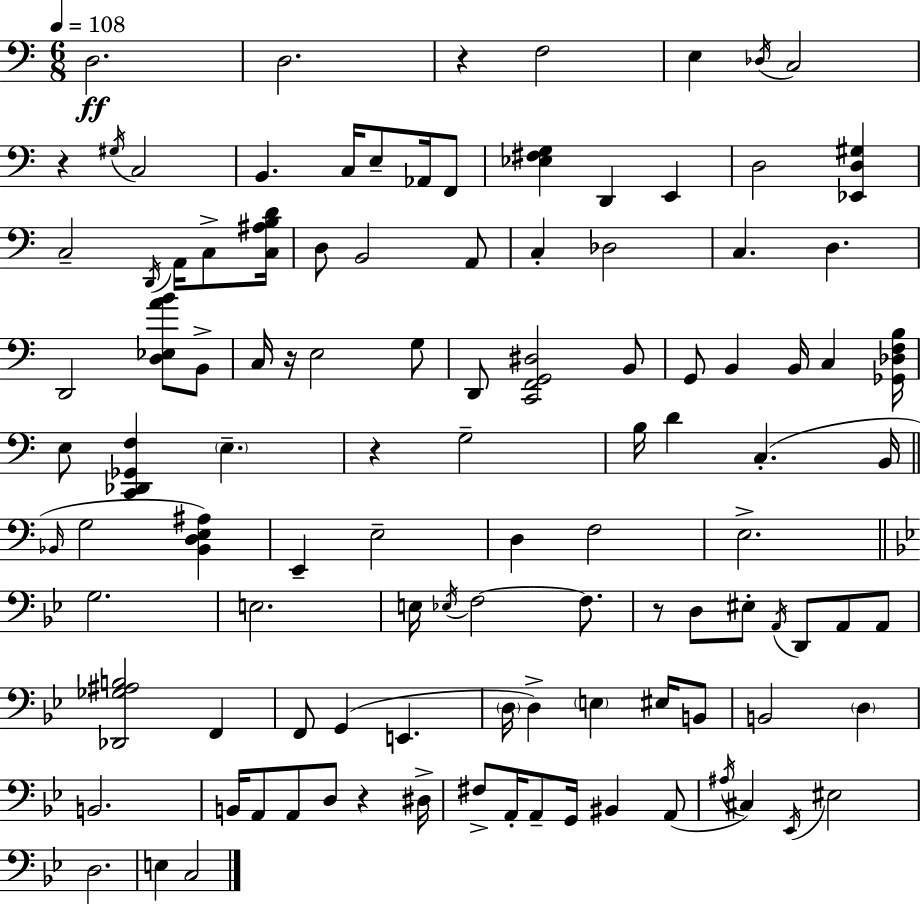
X:1
T:
M:6/8
L:1/8
Q:1/4=108
K:Am clef=bass
!ff!D,6 | D,6 | z2 F,4 | E,2 {/_D,/2} C,4 |
z2 {/^G,/2} C,4 | B,,3 C,/2 !tenuto!E, _A,,/2 F,, | [_E,^F,G,]2 D,,2 =E,,2 | D,4 [_E,,D,^G,]2 |
!tenuto!C,4 {/D,,/2} A,,/2 !accent!C, [C,^A,B,D]/2 | D, B,,4 A,, | .C,2 _D,4 | C,3 D,3 |
D,,4 [D,_E,AB] !accent!B,, | C,/2 z/2 E,4 G, | D,, [C,,F,,G,,^D,]4 B,, | G,, B,,2 B,,/2 C,2 [_G,,_D,F,B,]/2 |
E, [C,,_D,,_G,,F,]2 !tenuto!E,3 | z2 !tenuto!G,4 | B,/2 D2 (.C,3 B,,/2 ||
K:Am clef=bass
{_B,,/2} G,4 [_B,,D,E,^A,]2) | !tenuto!E,,2 !tenuto!E,4 | D,2 F,4 | !accent!E,6 ||
K:Bb clef=bass
G,6 | =E,6 | =E,/2 {/_E,/2} F,4- F,3/2 | z D, .^E, {/A,,/2} D,, A,, A,, |
[_D,,_G,^A,=B,]4 F,,2 | F,, (G,,2 =E,,3 | D,/2 !accent!D,2) =E,2 ^E,/2 =B,, | =B,,4 D,2 |
=B,,6 | =B,,/2 A,, A,, D, z2 !accent!^D,/2 | !accent!^F, .A,,/2 !tenuto!A,, G,,/2 ^B,,2 (A,, | {/^A,/2} ^C,2) {/E,,/2} ^E,4 |
D,6 | =E,2 C,4 |]